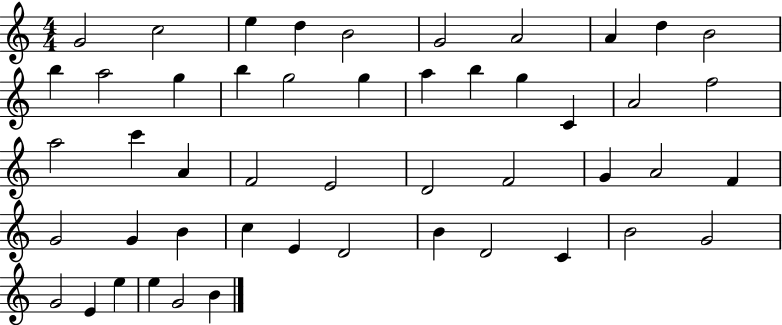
G4/h C5/h E5/q D5/q B4/h G4/h A4/h A4/q D5/q B4/h B5/q A5/h G5/q B5/q G5/h G5/q A5/q B5/q G5/q C4/q A4/h F5/h A5/h C6/q A4/q F4/h E4/h D4/h F4/h G4/q A4/h F4/q G4/h G4/q B4/q C5/q E4/q D4/h B4/q D4/h C4/q B4/h G4/h G4/h E4/q E5/q E5/q G4/h B4/q